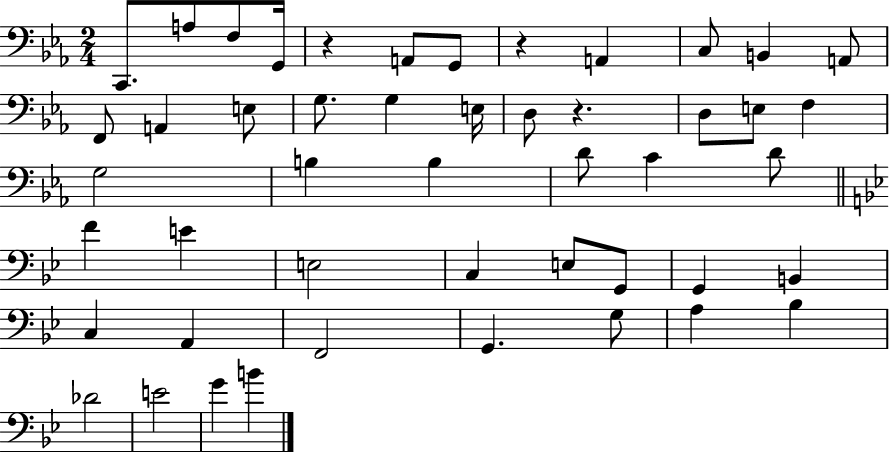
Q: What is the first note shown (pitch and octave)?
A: C2